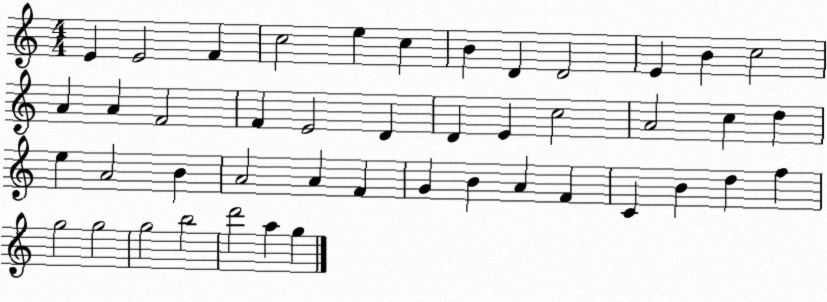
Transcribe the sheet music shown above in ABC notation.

X:1
T:
M:4/4
L:1/8
K:C
E2 E4 F2 | c4 e2 c2 | B2 D2 D4 | E2 B2 c4 |
A2 A2 F4 | F2 E4 D2 | D2 E2 c4 | A4 c2 d2 |
e2 A4 B2 | A4 A2 F2 | G2 B2 A2 F2 | C2 B2 d2 f2 |
g4 g4 | g4 b4 | d'4 a2 g2 |]